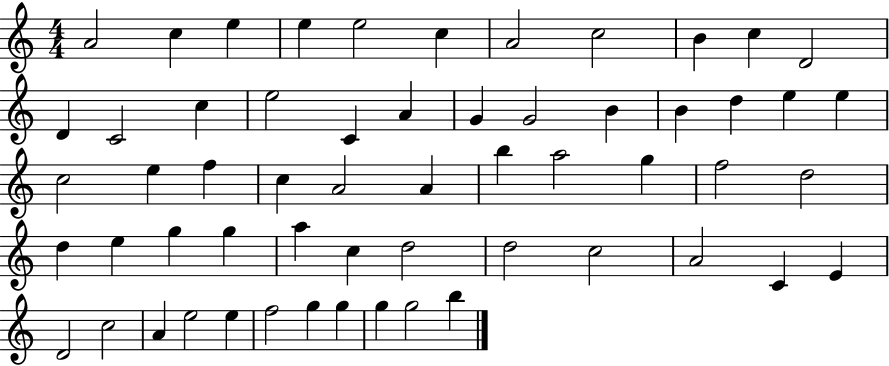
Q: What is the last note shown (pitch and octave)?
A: B5